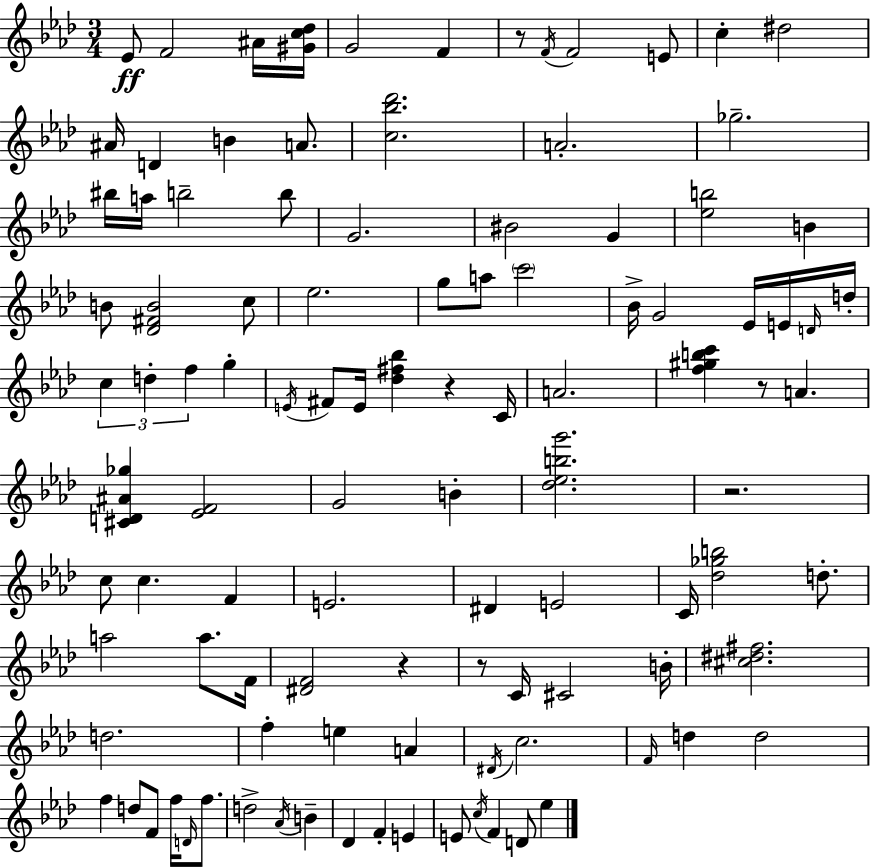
{
  \clef treble
  \numericTimeSignature
  \time 3/4
  \key aes \major
  ees'8\ff f'2 ais'16 <gis' c'' des''>16 | g'2 f'4 | r8 \acciaccatura { f'16 } f'2 e'8 | c''4-. dis''2 | \break ais'16 d'4 b'4 a'8. | <c'' bes'' des'''>2. | a'2.-. | ges''2.-- | \break bis''16 a''16 b''2-- b''8 | g'2. | bis'2 g'4 | <ees'' b''>2 b'4 | \break b'8 <des' fis' b'>2 c''8 | ees''2. | g''8 a''8 \parenthesize c'''2 | bes'16-> g'2 ees'16 e'16 \grace { d'16 } d''16-. | \break \tuplet 3/2 { c''4 d''4-. f''4 } g''4-. | \acciaccatura { e'16 } fis'8 e'16 <des'' fis'' bes''>4 r4 c'16 | a'2. | <f'' gis'' b'' c'''>4 r8 a'4. | \break <cis' d' ais' ges''>4 <ees' f'>2 | g'2 b'4-. | <des'' ees'' b'' g'''>2. | r2. | \break c''8 c''4. f'4 | e'2. | dis'4 e'2 | c'16 <des'' ges'' b''>2 d''8.-. | \break a''2 a''8. f'16 | <dis' f'>2 r4 | r8 c'16 cis'2 b'16-. | <cis'' dis'' fis''>2. | \break d''2. | f''4-. e''4 a'4 | \acciaccatura { dis'16 } c''2. | \grace { f'16 } d''4 d''2 | \break f''4 d''8 f'8 f''16 \grace { d'16 } f''8. | d''2-> \acciaccatura { aes'16 } b'4-- | des'4 f'4-. e'4 | e'8 \acciaccatura { c''16 } f'4 d'8 ees''4 | \break \bar "|."
}